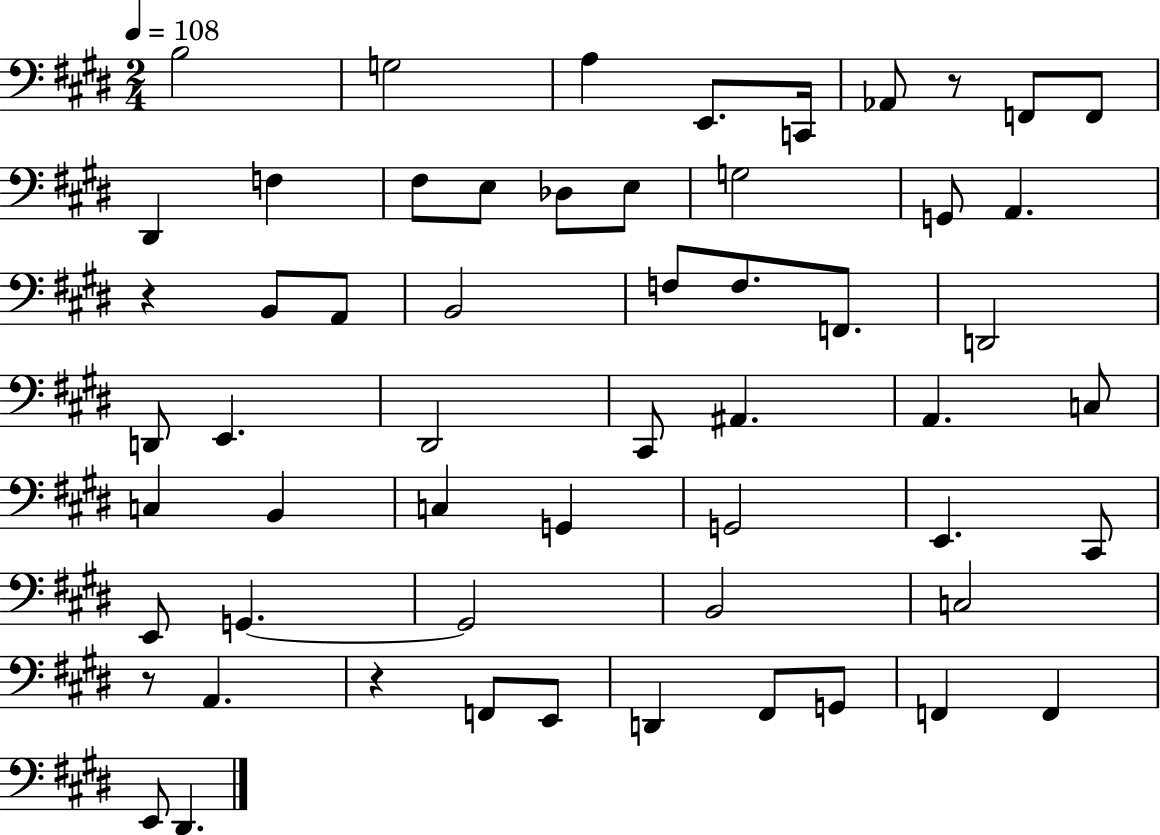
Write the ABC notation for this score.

X:1
T:
M:2/4
L:1/8
Q:1/4=108
K:E clef=bass
B,4 | =G,4 | A,2 E,,3/2 =C,,/2 | _A,, z =F,, =F,, |
D,,2 =F,2 | F, E, _D, E, | =G,4 | =G,, A,,3 |
z2 B,, A,, | B,,4 | =F, =F,3/2 =F,,3/2 | =D,,4 |
=D,, E,,3 | D,,4 | C,, ^A,,3 | A,,3 =C, |
=C,2 B,,2 | =C,2 =G,,2 | =G,,4 | E,,3 C,, |
E,, =G,,3- | =G,,4 | B,,4 | =C,4 |
z A,,3 | z2 =F,, E,, | =D,,2 F,, =G,, | =F,,2 =F,,2 |
E,, D,,3 |]